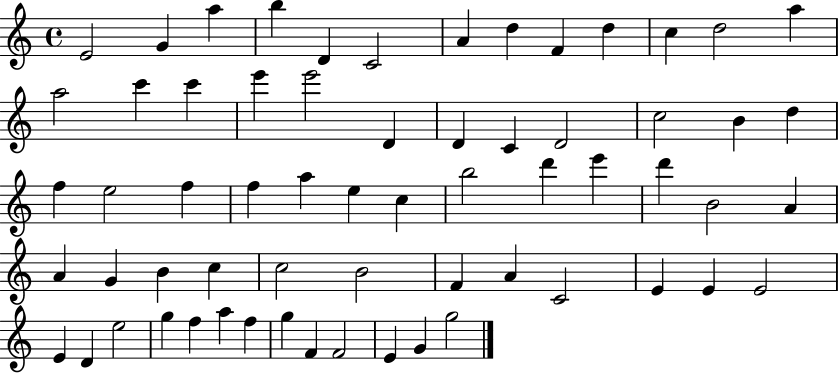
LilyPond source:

{
  \clef treble
  \time 4/4
  \defaultTimeSignature
  \key c \major
  e'2 g'4 a''4 | b''4 d'4 c'2 | a'4 d''4 f'4 d''4 | c''4 d''2 a''4 | \break a''2 c'''4 c'''4 | e'''4 e'''2 d'4 | d'4 c'4 d'2 | c''2 b'4 d''4 | \break f''4 e''2 f''4 | f''4 a''4 e''4 c''4 | b''2 d'''4 e'''4 | d'''4 b'2 a'4 | \break a'4 g'4 b'4 c''4 | c''2 b'2 | f'4 a'4 c'2 | e'4 e'4 e'2 | \break e'4 d'4 e''2 | g''4 f''4 a''4 f''4 | g''4 f'4 f'2 | e'4 g'4 g''2 | \break \bar "|."
}